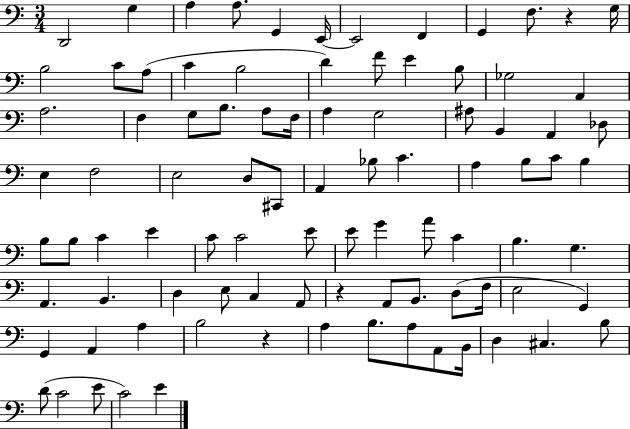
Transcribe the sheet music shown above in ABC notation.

X:1
T:
M:3/4
L:1/8
K:C clef=bass
D,,4 G,2 | A,2 A,3/2 G,,2 E,,/2- | E,,4 F,,2 | G,,2 F,3/2 z2 G,/2 |
B,4 C (A, | C2 B,4 | D2) F E2 B, | _G,4 A,,2 |
A,6 | F,2 G, B,3/2 A, F,/2 | A,2 G,4 | ^A, B,,2 =A,,2 _D, |
E,2 F,4 | E,4 D, ^C,, | A,,2 _B, C3 | A,2 B, C B,2 |
B, B, C2 E2 | C C4 E | E G2 A C2 | B,3 G,3 |
A,,3 B,,3 | D,2 E, C,2 A,, | z2 A,, B,,3/2 (D, F,/2 | E,4 G,,2) |
G,,2 A,,2 A,2 | B,4 z2 | A,2 B,3/2 A, A,, B,,/2 | D,2 ^C,3 B, |
(D C4 E | C4) E2 |]